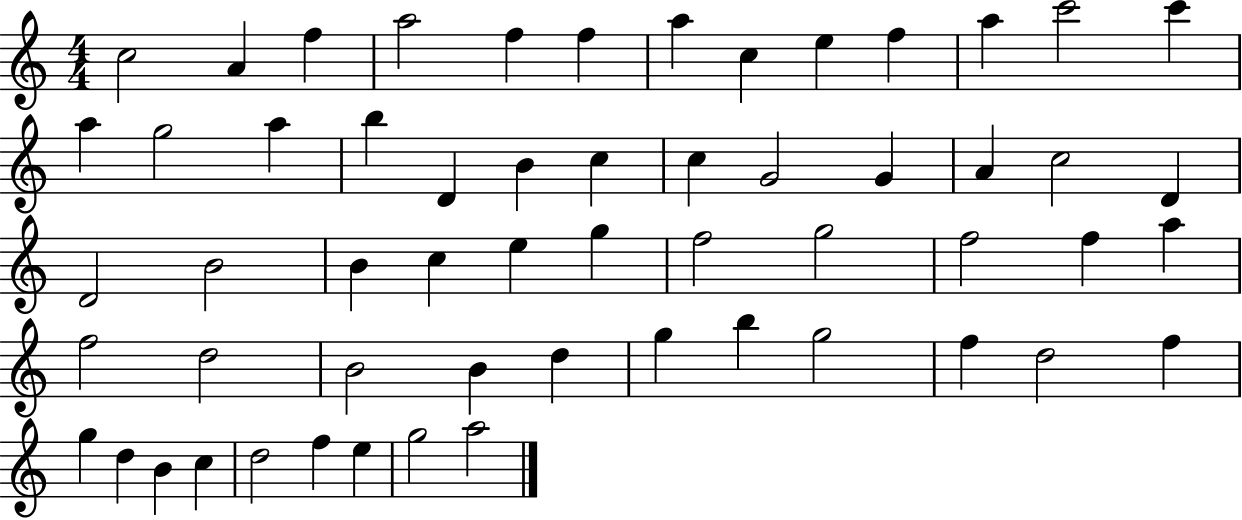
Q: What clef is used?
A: treble